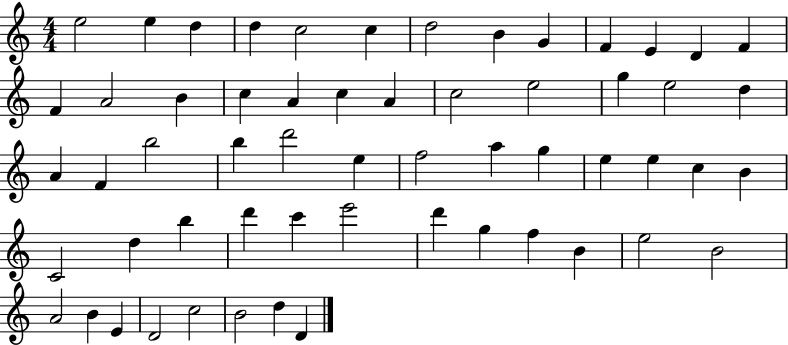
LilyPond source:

{
  \clef treble
  \numericTimeSignature
  \time 4/4
  \key c \major
  e''2 e''4 d''4 | d''4 c''2 c''4 | d''2 b'4 g'4 | f'4 e'4 d'4 f'4 | \break f'4 a'2 b'4 | c''4 a'4 c''4 a'4 | c''2 e''2 | g''4 e''2 d''4 | \break a'4 f'4 b''2 | b''4 d'''2 e''4 | f''2 a''4 g''4 | e''4 e''4 c''4 b'4 | \break c'2 d''4 b''4 | d'''4 c'''4 e'''2 | d'''4 g''4 f''4 b'4 | e''2 b'2 | \break a'2 b'4 e'4 | d'2 c''2 | b'2 d''4 d'4 | \bar "|."
}